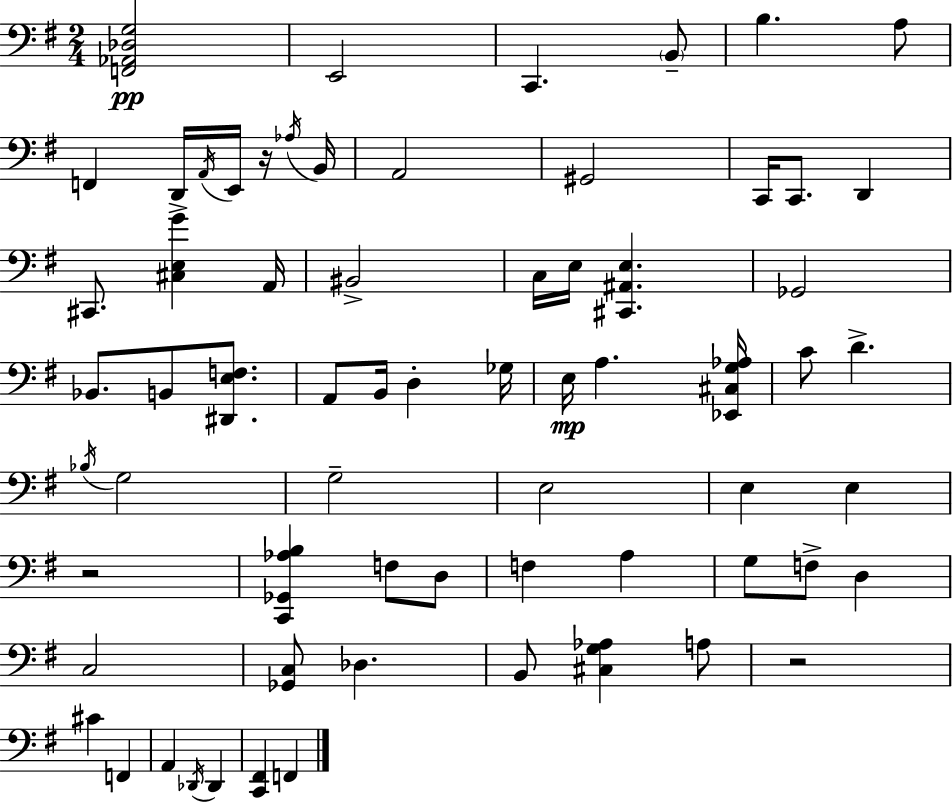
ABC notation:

X:1
T:
M:2/4
L:1/8
K:Em clef=bass
!pp![=F,,_A,,_D,G,]4 | E,,4 | C,,3 !tenuto!B,, | B,3 A, |
=F,,2 !accent!D,,/2 {/A,,/2} E,,/2 z/2 {/_A,/2} B,,/2 | A,,4 | ^G,,4 | C,,/2 C,,3/2 D,,2 |
^C,,3/2 [^C,E,G]2 A,,/2 | !accent!^B,,4 | C,/2 E,/2 [^C,,^A,,E,]3 | _G,,4 |
_B,,3/2 =B,, [^D,,E,=F,]3/2 | A,, B,,/2 .D,2 _G,/2 | !mp!E,/2 A,3 [_E,,^C,G,_A,]/2 | C !accent!D3 |
{/_B,/2} G,4 | !tenuto!G,4 | E,4 | E,2 E,2 |
z4 | [C,,_G,,_A,B,]2 =F, D, | =F,2 A,2 | G, !accent!=F, D,2 |
C,4 | [_G,,C,] _D,3 | B,, [^C,G,_A,]2 =A, | z4 |
^C2 =F,,2 | A,,2 {/_D,,/2} _D,,2 | [C,,F,,]2 =F,,2 |]